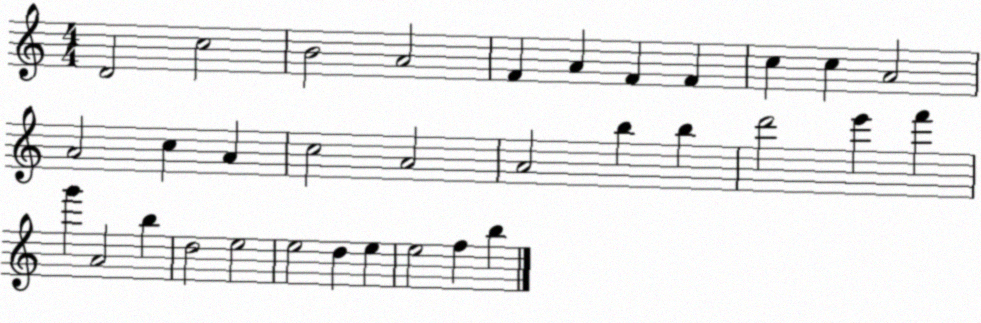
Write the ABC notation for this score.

X:1
T:
M:4/4
L:1/8
K:C
D4 c4 | B4 A4 | F2 A2 F2 F2 | c2 c2 A4 |
A4 c2 A2 | c4 A4 | A4 b2 b2 | d'4 e'2 f'2 |
g'2 A4 b2 | d4 e4 | e4 d2 e2 | e4 f2 b2 |]